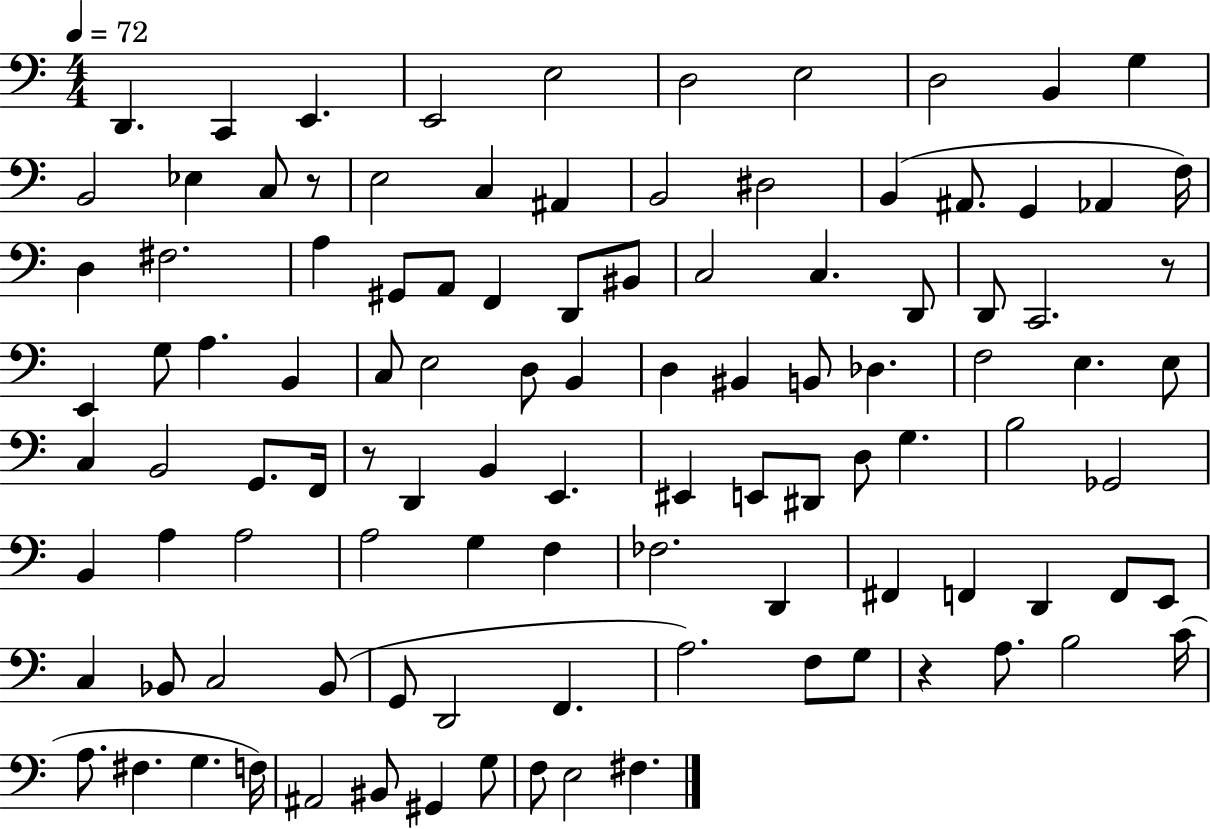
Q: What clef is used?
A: bass